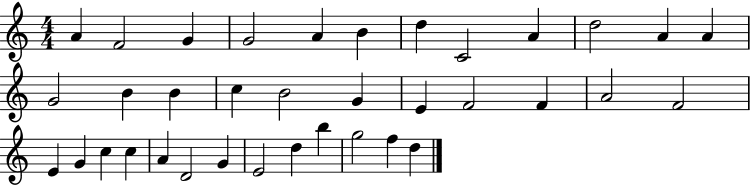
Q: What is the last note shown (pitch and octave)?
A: D5